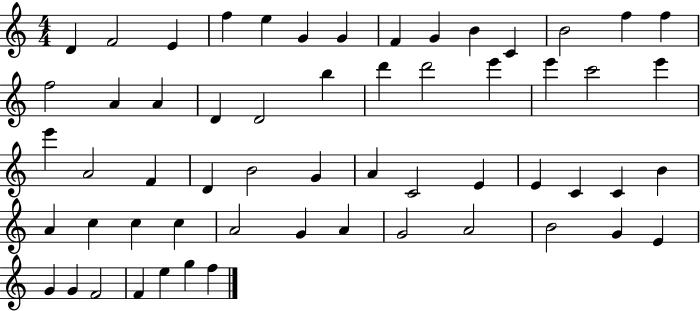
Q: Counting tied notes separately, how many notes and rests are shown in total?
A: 58